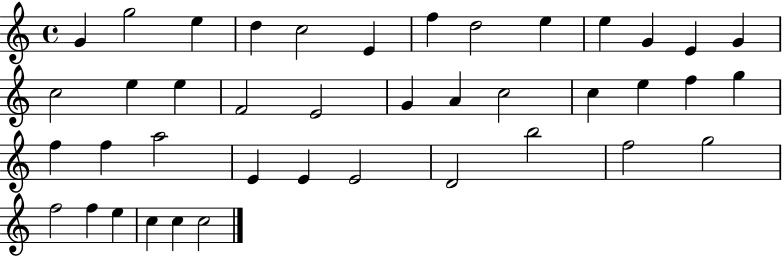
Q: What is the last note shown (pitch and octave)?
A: C5